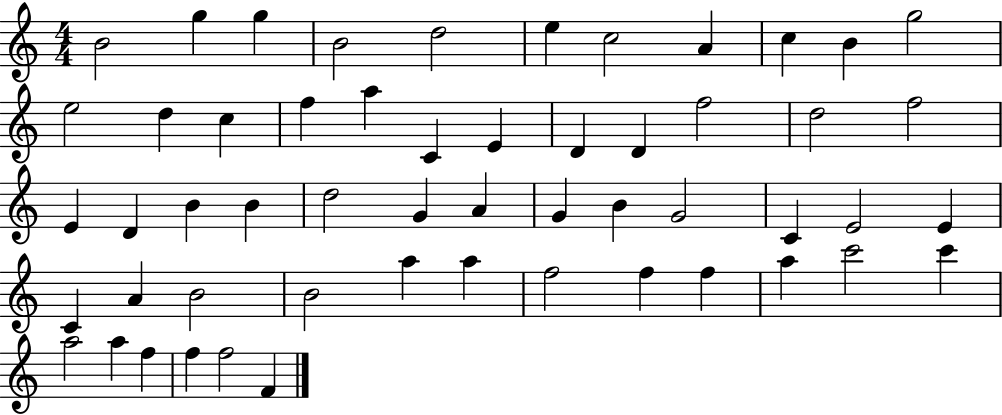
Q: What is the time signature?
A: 4/4